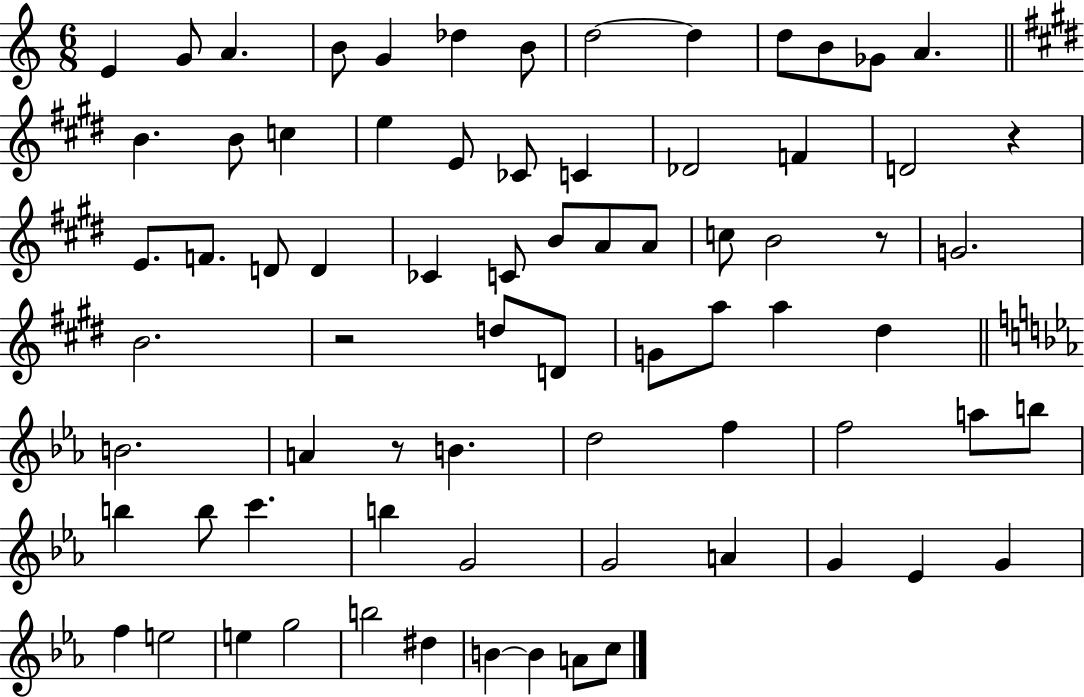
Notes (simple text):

E4/q G4/e A4/q. B4/e G4/q Db5/q B4/e D5/h D5/q D5/e B4/e Gb4/e A4/q. B4/q. B4/e C5/q E5/q E4/e Cb4/e C4/q Db4/h F4/q D4/h R/q E4/e. F4/e. D4/e D4/q Cb4/q C4/e B4/e A4/e A4/e C5/e B4/h R/e G4/h. B4/h. R/h D5/e D4/e G4/e A5/e A5/q D#5/q B4/h. A4/q R/e B4/q. D5/h F5/q F5/h A5/e B5/e B5/q B5/e C6/q. B5/q G4/h G4/h A4/q G4/q Eb4/q G4/q F5/q E5/h E5/q G5/h B5/h D#5/q B4/q B4/q A4/e C5/e